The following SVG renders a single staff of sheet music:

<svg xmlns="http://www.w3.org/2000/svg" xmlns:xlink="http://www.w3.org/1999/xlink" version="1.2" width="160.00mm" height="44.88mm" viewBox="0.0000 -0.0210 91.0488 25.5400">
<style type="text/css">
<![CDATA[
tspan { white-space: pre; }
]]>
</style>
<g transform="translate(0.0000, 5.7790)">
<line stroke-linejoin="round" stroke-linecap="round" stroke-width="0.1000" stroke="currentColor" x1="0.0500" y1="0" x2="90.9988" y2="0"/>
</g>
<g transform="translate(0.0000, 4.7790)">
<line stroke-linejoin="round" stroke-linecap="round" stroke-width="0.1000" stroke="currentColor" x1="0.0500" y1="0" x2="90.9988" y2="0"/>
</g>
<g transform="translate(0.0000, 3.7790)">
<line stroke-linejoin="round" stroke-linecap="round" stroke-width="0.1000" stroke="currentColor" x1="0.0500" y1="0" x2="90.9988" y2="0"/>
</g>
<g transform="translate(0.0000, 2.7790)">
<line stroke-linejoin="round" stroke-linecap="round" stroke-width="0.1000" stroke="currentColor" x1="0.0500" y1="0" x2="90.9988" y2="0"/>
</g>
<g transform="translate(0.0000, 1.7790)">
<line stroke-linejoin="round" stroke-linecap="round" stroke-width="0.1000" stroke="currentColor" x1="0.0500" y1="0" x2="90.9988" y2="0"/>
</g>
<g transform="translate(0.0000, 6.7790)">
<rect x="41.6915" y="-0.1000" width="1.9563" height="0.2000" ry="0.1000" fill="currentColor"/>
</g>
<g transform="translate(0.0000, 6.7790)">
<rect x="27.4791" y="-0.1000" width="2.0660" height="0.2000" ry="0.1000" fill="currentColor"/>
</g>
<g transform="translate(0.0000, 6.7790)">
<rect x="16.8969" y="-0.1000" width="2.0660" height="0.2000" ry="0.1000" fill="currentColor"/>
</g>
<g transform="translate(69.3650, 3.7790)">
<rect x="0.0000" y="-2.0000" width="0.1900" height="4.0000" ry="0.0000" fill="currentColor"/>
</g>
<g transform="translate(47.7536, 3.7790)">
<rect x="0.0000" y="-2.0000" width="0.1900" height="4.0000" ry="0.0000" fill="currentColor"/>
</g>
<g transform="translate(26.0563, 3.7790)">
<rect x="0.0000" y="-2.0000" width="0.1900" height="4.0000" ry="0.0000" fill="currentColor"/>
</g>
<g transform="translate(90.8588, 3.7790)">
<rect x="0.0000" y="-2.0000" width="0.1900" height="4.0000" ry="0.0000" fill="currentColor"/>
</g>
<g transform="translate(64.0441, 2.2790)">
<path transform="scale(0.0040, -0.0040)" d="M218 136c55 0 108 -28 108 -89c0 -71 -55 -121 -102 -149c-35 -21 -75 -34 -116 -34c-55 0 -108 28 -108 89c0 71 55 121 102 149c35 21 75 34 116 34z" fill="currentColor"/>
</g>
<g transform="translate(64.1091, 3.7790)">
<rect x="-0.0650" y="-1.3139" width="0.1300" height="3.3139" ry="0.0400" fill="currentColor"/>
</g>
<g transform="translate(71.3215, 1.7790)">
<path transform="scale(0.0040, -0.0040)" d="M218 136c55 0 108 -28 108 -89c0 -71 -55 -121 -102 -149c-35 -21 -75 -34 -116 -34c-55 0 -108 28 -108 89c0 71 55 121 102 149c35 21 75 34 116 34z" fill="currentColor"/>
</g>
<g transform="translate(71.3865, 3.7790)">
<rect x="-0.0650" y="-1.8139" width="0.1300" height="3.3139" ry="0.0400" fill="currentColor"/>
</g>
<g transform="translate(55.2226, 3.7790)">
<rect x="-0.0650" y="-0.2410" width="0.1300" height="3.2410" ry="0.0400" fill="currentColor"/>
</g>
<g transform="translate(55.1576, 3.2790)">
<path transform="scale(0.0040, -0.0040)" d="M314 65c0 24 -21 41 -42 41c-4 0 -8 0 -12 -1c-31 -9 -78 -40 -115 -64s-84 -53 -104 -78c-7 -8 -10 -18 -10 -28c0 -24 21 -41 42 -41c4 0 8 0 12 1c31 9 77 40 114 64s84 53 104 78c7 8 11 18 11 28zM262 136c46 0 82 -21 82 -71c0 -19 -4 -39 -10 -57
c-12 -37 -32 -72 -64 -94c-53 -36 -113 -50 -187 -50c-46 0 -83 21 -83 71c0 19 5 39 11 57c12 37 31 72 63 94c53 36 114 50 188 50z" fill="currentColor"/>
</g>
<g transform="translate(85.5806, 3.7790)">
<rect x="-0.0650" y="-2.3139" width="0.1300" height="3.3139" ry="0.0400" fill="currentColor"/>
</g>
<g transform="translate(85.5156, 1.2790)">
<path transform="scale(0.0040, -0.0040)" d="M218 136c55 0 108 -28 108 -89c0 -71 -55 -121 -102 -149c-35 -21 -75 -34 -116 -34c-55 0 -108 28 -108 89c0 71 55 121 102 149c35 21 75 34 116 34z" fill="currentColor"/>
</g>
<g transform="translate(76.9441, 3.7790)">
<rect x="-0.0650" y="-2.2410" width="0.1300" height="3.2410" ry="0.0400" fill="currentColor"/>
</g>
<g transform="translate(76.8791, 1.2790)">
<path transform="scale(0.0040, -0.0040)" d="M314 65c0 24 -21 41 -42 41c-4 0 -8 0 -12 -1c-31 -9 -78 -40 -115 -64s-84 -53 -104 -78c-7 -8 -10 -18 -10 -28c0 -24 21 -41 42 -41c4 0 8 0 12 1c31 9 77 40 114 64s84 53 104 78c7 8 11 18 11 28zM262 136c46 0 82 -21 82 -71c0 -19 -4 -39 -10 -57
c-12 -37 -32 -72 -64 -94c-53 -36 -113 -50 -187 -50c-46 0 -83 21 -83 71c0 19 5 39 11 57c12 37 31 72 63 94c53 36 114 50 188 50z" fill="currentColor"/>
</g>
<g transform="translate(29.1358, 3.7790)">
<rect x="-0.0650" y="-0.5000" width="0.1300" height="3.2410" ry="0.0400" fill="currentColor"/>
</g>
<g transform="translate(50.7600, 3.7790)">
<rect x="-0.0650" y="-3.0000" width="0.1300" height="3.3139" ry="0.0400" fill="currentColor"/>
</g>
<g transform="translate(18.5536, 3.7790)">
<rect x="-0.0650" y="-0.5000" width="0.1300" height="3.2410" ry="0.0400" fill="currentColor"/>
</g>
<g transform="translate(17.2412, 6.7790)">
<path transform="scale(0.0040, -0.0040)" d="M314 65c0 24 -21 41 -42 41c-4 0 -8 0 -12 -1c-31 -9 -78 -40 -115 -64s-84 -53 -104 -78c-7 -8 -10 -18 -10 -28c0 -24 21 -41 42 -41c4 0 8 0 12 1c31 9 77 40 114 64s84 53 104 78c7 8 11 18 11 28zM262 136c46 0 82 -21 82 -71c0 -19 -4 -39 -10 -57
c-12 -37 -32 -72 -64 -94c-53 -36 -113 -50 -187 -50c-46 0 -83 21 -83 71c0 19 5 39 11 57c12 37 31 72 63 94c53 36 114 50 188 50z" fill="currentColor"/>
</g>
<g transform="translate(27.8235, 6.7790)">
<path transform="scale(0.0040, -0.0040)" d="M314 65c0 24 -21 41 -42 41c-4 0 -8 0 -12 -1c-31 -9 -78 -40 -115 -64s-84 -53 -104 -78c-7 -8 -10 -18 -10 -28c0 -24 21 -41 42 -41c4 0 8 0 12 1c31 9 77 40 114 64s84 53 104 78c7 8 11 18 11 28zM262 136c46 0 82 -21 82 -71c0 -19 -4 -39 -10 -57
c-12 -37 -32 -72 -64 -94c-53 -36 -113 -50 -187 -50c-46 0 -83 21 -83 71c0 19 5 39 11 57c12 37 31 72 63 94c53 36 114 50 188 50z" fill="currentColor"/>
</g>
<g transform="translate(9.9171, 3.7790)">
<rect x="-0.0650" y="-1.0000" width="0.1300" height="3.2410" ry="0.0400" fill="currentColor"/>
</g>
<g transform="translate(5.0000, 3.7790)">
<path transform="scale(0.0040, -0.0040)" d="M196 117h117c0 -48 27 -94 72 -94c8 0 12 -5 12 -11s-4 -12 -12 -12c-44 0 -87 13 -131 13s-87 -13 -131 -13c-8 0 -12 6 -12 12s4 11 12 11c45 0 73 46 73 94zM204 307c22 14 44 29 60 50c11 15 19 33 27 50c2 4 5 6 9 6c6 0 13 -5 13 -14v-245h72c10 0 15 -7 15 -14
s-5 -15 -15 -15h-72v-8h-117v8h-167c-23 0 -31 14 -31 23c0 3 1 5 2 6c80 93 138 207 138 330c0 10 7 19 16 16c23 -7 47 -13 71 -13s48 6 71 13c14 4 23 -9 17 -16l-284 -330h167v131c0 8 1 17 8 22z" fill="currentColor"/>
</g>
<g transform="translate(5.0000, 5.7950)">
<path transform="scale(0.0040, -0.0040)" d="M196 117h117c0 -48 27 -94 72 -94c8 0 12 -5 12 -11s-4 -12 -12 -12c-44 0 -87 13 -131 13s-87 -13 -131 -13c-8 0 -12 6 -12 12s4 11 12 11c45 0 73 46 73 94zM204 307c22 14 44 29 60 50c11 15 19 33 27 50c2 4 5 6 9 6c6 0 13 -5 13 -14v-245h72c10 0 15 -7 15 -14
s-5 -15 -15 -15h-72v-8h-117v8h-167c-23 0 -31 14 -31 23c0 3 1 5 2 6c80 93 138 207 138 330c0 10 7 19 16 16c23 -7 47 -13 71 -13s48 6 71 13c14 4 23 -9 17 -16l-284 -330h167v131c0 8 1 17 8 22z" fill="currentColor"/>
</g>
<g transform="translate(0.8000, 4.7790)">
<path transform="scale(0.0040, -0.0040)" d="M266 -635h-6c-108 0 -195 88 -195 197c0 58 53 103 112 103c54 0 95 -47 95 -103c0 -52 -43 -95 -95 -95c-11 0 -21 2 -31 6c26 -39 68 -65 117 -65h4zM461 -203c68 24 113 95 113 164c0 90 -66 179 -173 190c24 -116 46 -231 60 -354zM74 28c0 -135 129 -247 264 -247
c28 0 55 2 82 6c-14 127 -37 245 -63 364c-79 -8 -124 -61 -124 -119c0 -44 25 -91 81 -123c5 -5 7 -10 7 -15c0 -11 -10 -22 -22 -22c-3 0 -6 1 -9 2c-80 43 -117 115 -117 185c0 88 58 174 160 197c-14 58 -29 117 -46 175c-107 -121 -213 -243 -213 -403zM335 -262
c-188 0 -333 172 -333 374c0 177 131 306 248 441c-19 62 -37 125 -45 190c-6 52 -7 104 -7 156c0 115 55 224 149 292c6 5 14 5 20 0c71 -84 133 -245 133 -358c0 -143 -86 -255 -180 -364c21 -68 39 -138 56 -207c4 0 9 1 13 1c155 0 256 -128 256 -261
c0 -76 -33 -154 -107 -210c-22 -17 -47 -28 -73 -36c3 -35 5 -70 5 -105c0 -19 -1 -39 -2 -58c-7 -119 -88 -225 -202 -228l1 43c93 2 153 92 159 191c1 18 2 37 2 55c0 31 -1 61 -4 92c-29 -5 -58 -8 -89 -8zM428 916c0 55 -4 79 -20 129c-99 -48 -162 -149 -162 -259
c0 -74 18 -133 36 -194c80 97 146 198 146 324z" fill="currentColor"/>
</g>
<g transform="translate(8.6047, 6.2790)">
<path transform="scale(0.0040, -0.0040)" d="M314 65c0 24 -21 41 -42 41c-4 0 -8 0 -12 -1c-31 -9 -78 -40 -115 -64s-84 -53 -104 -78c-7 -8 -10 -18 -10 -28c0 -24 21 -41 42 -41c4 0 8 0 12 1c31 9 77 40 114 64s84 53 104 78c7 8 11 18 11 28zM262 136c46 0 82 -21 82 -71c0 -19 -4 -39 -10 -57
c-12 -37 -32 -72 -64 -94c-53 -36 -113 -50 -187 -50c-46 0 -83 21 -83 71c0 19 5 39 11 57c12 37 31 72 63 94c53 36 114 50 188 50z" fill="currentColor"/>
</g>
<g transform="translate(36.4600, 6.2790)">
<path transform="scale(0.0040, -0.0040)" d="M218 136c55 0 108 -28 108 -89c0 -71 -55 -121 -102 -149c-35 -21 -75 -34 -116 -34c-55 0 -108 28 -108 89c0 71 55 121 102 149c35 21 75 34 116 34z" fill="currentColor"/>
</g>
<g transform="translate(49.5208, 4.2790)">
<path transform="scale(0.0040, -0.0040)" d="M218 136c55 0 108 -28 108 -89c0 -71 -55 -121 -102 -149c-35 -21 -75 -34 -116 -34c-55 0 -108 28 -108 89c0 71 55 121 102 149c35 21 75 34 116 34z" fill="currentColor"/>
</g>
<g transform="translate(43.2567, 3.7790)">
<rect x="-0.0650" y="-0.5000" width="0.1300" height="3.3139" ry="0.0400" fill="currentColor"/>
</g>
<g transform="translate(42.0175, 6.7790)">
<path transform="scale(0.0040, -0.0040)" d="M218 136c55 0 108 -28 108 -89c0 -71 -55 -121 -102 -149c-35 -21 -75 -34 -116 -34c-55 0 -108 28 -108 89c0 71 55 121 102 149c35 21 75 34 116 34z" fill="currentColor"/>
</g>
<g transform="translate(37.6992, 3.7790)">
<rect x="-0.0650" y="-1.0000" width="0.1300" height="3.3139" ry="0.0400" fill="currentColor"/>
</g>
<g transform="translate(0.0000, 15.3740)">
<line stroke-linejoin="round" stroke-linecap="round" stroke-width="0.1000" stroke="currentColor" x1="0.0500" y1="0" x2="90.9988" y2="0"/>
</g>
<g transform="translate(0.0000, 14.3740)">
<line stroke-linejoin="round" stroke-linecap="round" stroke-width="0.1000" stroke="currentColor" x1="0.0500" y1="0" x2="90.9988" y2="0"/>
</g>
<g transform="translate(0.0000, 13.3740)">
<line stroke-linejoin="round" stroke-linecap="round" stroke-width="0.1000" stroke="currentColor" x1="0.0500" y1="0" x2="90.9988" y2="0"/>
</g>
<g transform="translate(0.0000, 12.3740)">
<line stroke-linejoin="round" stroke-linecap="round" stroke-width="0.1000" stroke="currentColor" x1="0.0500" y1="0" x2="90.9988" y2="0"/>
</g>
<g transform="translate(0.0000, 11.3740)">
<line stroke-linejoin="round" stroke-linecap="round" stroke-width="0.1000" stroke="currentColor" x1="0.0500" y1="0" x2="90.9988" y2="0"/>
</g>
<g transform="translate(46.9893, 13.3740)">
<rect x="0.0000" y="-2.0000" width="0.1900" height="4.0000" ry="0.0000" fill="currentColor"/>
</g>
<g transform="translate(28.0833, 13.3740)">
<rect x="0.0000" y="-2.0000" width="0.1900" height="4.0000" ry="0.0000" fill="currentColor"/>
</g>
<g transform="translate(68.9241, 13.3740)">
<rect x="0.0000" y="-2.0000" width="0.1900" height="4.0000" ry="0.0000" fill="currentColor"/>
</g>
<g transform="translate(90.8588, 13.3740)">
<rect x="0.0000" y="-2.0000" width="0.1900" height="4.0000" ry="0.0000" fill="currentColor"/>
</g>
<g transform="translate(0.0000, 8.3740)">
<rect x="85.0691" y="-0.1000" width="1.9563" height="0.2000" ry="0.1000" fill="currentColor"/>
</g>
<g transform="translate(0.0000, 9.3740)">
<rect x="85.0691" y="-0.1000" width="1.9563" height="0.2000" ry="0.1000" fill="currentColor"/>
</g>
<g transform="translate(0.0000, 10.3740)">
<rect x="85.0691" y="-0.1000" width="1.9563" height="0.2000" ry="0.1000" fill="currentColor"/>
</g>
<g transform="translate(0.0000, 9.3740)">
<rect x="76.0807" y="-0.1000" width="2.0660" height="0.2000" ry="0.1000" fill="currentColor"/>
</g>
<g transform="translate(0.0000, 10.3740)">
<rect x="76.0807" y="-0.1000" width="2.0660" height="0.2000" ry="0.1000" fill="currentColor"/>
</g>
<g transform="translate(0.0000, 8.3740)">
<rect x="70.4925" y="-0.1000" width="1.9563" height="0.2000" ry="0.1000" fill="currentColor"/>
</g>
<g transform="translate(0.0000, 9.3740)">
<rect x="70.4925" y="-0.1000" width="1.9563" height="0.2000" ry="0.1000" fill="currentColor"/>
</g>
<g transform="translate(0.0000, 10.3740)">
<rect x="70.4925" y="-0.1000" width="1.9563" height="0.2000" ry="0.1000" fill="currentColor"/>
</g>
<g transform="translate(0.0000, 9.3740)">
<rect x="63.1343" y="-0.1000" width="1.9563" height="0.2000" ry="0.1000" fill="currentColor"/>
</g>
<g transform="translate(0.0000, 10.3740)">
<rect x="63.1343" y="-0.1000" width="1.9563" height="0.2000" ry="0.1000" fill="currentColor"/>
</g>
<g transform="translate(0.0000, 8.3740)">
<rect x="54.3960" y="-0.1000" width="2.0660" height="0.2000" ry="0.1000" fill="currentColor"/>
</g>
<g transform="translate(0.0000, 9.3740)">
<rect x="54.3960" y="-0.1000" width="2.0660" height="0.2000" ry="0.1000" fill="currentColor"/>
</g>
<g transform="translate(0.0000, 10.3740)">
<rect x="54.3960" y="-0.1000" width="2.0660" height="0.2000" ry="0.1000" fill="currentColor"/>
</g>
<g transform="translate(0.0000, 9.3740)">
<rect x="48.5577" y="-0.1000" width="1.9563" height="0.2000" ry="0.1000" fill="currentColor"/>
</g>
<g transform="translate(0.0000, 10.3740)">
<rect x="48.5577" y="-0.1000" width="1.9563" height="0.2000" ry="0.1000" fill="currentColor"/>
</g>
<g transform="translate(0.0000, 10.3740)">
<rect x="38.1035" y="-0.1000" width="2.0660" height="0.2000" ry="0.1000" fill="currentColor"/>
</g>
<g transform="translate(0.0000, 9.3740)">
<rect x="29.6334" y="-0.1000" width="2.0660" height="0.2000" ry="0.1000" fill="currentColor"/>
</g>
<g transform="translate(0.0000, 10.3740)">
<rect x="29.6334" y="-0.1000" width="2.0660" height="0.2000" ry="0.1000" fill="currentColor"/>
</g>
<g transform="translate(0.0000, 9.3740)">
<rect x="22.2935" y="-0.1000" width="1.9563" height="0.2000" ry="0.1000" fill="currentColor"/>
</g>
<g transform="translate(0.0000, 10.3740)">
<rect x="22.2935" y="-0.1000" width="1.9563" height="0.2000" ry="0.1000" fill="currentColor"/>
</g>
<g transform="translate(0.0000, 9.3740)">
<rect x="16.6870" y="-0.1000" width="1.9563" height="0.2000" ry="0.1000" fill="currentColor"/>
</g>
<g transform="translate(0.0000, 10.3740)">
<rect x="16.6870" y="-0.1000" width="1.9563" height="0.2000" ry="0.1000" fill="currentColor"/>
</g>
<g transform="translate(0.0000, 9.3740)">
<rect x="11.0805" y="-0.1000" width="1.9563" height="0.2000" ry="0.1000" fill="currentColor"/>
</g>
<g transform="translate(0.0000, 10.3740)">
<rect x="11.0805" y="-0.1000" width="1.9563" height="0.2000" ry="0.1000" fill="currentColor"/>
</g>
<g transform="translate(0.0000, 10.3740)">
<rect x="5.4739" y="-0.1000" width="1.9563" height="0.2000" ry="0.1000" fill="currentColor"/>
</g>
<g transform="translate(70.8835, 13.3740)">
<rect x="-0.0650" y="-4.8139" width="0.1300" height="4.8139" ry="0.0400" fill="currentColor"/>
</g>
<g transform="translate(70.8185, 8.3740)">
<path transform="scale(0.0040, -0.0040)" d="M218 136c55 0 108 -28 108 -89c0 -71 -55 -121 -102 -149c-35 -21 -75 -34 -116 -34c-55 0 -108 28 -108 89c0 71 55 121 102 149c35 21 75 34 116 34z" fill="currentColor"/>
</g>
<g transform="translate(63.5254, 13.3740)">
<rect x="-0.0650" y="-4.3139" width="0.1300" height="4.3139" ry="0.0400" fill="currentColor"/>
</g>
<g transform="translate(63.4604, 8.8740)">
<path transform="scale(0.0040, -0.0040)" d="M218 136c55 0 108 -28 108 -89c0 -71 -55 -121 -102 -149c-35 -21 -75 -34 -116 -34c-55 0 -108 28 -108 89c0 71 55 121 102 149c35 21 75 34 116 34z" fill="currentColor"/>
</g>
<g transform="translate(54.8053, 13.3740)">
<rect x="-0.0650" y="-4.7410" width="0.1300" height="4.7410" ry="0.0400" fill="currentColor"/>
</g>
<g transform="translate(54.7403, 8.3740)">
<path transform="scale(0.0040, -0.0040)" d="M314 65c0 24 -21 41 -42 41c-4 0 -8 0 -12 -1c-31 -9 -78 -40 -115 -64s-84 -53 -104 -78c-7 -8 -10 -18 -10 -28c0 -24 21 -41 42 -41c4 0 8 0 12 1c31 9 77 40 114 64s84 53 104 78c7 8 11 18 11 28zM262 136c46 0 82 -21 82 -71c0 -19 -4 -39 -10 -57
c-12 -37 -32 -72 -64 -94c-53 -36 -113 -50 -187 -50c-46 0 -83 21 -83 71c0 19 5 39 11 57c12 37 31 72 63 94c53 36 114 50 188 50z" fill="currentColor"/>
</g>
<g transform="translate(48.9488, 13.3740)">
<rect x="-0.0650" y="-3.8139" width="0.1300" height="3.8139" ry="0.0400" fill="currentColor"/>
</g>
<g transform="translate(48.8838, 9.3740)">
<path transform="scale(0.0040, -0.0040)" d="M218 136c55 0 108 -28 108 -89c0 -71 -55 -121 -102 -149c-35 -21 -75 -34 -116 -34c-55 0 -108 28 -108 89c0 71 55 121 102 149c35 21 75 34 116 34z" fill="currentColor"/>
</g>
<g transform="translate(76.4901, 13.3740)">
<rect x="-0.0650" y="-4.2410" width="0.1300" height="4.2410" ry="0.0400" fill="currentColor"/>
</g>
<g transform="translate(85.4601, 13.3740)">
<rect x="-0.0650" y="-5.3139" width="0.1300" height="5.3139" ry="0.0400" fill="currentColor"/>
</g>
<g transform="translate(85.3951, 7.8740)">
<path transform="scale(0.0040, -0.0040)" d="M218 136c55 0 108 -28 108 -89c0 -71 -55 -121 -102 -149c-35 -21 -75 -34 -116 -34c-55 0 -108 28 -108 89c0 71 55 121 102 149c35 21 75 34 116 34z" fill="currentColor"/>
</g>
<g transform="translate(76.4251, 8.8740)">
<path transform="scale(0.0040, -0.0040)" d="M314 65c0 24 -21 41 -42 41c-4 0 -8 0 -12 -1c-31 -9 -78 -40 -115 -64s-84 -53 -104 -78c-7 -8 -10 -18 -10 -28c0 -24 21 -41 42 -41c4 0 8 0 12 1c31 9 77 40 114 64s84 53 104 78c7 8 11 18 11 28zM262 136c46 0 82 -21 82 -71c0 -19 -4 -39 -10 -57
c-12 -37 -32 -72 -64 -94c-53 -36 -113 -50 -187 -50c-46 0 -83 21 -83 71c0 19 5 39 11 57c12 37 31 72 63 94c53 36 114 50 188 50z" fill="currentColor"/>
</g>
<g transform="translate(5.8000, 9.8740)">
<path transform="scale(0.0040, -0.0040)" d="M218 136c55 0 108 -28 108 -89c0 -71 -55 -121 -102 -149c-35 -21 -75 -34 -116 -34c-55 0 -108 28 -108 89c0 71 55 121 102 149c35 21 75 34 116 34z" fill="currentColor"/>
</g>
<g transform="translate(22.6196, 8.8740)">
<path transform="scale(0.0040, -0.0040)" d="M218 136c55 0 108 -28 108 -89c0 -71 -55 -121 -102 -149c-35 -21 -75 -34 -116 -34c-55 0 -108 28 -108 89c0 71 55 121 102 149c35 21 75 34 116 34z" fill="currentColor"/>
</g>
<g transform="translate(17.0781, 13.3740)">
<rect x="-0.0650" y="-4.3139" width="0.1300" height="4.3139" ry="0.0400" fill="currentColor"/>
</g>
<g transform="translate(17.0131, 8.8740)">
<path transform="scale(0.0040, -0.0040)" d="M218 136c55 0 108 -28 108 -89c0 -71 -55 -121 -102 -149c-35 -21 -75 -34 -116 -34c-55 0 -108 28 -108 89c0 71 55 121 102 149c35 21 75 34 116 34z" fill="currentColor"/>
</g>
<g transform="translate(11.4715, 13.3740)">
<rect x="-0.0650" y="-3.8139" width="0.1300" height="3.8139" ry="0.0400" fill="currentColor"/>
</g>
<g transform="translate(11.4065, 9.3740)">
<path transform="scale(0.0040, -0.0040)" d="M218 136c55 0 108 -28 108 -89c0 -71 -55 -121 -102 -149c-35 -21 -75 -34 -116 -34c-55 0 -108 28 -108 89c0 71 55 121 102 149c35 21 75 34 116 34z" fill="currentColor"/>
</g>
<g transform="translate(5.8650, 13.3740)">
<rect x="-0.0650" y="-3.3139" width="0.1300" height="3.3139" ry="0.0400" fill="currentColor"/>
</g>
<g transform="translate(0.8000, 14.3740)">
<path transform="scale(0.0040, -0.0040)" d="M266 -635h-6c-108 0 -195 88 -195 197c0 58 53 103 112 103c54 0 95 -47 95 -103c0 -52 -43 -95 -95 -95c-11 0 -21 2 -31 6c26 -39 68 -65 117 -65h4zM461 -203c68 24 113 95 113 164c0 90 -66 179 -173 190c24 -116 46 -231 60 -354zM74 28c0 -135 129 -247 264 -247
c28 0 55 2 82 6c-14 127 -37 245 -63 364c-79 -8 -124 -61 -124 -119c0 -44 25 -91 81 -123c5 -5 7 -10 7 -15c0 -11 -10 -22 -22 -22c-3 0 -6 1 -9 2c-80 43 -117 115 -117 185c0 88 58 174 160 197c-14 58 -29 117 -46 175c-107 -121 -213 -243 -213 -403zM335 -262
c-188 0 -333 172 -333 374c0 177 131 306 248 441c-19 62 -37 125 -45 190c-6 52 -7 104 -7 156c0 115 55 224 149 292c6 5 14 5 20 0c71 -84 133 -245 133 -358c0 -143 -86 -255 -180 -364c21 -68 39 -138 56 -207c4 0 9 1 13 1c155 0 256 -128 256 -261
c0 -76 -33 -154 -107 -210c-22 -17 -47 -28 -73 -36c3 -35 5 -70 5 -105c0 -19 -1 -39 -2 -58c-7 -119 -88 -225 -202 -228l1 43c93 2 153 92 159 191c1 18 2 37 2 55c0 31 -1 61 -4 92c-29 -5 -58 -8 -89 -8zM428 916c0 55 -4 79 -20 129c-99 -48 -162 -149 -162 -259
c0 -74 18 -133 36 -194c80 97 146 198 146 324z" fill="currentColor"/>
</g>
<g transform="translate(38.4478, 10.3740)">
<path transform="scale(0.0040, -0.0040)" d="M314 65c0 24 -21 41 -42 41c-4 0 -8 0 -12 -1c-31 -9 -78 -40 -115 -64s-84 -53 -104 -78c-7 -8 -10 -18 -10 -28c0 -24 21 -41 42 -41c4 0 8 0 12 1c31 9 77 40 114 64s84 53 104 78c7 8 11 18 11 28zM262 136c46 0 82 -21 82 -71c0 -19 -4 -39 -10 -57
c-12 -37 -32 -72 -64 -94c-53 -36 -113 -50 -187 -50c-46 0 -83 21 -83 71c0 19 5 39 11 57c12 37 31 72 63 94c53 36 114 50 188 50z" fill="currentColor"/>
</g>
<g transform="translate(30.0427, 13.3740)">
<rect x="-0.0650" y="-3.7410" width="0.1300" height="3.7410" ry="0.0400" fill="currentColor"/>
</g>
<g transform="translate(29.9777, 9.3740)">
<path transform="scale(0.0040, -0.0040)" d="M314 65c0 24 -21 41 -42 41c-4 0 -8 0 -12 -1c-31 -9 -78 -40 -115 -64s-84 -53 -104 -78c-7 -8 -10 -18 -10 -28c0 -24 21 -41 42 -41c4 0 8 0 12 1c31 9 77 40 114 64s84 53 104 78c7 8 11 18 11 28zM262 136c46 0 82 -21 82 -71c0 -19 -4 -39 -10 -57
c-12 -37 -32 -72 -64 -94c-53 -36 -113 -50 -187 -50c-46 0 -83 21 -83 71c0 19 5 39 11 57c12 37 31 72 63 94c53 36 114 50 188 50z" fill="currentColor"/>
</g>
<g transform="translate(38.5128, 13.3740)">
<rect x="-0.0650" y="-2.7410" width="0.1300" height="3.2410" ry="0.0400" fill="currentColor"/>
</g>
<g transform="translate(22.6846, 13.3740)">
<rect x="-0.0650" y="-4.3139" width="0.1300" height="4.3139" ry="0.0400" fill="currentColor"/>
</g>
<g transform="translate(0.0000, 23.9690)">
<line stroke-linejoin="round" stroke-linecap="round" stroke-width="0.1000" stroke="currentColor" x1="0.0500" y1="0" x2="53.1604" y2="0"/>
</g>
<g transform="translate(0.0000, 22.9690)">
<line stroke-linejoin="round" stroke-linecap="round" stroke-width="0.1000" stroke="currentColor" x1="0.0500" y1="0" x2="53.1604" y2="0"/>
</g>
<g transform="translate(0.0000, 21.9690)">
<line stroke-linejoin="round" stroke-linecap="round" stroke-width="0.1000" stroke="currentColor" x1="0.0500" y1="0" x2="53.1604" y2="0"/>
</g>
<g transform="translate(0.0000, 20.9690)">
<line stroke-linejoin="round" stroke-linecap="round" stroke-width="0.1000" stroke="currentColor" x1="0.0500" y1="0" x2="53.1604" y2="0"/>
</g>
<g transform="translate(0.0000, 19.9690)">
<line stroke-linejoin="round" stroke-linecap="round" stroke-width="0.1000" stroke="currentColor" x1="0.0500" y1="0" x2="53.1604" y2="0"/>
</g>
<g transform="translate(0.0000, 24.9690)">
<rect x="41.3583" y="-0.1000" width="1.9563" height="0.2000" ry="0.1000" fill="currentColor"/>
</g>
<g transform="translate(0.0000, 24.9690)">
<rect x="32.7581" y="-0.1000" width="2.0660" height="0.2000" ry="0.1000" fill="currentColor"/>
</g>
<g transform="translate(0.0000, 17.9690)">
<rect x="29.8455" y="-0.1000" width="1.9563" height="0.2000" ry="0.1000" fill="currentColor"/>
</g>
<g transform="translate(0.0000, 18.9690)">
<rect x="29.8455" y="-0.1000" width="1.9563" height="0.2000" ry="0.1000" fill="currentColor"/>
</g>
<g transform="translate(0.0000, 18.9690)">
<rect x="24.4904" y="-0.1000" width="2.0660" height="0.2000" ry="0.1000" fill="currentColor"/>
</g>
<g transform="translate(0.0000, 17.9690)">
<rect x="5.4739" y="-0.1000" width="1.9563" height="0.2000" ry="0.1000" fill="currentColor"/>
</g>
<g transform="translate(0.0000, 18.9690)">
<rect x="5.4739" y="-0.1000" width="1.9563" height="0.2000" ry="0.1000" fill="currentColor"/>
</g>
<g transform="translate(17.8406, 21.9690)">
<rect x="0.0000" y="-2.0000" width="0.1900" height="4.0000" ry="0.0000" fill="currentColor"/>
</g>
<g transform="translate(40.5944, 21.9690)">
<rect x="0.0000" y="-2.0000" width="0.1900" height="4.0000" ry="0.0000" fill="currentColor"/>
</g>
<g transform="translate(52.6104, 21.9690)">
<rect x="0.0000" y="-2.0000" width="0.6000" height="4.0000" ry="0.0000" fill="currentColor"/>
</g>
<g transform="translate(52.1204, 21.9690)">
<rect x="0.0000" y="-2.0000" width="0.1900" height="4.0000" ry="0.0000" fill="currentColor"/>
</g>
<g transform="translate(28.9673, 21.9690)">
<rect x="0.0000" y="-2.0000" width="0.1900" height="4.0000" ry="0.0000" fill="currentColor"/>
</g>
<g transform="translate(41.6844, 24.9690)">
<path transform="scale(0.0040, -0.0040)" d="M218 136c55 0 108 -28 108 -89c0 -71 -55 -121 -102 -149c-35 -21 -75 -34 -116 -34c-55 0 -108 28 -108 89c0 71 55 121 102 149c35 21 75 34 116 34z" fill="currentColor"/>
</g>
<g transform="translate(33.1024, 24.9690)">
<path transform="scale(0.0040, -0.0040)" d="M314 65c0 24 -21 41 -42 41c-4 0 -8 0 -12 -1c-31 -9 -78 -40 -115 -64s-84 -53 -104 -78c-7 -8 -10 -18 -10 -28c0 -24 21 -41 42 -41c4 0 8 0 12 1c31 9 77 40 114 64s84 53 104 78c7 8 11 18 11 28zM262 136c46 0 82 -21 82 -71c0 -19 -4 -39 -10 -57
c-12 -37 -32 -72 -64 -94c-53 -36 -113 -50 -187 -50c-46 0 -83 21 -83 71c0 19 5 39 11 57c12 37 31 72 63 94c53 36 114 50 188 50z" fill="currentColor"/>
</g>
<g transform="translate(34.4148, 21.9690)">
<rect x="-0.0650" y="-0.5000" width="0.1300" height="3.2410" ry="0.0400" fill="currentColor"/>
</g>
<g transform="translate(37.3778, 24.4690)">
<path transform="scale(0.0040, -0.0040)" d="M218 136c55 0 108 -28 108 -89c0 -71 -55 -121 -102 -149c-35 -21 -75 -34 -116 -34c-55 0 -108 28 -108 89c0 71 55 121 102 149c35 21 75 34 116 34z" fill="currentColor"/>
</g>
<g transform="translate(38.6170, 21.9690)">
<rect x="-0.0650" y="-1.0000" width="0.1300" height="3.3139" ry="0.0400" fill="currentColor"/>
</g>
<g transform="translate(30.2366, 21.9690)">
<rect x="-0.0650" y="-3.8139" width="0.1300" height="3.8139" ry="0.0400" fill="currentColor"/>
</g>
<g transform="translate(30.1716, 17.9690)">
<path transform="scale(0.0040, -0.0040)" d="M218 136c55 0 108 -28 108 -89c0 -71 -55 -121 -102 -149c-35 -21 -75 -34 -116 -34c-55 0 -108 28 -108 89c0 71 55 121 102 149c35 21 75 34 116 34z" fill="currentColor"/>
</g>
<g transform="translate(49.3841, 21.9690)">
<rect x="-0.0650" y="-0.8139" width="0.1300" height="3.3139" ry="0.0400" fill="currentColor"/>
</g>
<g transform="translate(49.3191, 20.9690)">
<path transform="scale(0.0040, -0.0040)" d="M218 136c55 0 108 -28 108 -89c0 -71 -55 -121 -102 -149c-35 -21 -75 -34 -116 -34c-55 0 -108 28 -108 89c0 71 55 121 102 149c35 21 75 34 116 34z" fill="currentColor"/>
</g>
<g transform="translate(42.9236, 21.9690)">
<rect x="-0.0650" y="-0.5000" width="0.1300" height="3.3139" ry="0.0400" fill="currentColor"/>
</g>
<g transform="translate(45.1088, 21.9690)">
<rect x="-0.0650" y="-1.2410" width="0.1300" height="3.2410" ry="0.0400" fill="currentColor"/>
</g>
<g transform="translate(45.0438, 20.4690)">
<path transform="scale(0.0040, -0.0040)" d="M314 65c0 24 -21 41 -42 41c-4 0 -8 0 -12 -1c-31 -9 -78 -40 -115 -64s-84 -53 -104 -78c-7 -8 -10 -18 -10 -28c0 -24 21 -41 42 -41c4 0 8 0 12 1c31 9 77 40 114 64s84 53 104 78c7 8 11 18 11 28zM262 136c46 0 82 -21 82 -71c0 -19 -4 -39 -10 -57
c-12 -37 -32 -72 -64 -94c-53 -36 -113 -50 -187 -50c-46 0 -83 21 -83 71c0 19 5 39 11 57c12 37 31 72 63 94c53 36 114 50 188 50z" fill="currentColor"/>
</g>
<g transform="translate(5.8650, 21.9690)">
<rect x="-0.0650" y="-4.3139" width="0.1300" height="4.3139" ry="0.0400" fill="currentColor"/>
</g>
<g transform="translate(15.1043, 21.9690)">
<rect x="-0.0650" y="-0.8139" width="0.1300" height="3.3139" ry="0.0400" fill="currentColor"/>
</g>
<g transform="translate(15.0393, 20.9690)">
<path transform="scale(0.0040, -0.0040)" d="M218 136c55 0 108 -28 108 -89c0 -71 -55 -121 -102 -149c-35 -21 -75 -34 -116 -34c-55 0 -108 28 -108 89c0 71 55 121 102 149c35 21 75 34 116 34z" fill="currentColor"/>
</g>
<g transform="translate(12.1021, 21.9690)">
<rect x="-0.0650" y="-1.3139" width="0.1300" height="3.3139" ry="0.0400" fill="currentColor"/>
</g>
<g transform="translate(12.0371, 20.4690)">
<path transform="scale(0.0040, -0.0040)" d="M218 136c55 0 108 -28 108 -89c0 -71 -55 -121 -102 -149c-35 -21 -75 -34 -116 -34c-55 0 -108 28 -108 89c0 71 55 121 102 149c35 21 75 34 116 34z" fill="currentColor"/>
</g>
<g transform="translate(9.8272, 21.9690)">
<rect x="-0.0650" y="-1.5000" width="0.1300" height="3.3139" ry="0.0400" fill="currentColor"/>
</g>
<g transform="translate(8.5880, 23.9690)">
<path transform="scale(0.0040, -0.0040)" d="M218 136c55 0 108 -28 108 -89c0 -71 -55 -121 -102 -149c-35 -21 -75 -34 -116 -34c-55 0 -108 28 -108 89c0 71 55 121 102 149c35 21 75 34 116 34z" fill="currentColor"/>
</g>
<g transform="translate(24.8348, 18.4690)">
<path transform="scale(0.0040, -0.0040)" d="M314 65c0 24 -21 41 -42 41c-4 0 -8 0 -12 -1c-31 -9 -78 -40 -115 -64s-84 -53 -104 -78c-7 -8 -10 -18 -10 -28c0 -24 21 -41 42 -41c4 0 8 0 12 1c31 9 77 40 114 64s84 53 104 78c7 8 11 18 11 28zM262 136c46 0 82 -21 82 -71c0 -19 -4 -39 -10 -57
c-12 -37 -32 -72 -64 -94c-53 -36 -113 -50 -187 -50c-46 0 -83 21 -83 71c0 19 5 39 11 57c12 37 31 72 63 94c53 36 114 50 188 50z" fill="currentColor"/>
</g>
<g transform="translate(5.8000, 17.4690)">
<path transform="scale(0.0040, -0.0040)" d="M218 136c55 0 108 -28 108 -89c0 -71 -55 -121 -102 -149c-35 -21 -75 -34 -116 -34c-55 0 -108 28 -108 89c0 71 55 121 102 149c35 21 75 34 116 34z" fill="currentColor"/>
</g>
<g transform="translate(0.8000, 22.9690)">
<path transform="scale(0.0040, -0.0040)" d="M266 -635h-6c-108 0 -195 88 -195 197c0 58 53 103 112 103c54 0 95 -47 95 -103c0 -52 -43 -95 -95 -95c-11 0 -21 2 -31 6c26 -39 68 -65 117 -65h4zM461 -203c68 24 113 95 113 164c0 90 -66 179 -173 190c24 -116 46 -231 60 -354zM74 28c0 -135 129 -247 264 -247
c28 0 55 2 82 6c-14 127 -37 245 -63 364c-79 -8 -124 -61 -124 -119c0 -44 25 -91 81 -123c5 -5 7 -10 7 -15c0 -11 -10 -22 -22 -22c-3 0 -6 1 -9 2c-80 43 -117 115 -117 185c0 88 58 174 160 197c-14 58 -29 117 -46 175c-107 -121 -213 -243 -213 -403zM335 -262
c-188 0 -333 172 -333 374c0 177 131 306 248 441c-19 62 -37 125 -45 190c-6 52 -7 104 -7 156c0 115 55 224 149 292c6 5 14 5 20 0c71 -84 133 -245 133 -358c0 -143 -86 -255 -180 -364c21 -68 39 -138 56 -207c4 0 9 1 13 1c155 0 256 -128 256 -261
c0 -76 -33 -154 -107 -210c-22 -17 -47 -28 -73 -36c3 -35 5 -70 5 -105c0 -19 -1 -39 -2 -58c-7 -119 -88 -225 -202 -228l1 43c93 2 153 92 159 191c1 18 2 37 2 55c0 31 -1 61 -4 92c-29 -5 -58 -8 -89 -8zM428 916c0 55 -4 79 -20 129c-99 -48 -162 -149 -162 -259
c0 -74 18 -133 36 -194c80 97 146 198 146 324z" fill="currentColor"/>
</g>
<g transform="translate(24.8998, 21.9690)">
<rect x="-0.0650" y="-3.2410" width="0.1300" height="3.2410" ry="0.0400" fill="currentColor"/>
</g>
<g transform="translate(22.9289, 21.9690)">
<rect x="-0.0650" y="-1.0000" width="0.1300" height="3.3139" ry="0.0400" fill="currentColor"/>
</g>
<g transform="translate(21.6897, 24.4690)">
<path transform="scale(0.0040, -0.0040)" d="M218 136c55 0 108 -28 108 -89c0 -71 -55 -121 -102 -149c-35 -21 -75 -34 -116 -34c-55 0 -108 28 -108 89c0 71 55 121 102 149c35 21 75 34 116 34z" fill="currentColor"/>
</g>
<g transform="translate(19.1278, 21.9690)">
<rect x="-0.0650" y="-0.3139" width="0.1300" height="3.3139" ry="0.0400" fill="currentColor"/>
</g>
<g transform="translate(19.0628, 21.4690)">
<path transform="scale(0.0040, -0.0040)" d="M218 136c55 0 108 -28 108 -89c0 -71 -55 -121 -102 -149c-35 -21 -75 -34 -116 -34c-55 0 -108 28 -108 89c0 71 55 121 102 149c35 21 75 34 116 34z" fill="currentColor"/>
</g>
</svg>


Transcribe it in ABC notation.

X:1
T:
M:4/4
L:1/8
K:C
D4 C4 | C4 D2 C2 | A2 c4 e2 | f2 g4 g2 |
b2 c'2 d'2 d'2 | c'4 a4 | c'2 e'4 d'2 | e'2 d'4 f'2 |
d'2 E2 e2 d2 | c2 D2 b4 | c'2 C4 D2 | C2 e4 d2 |]